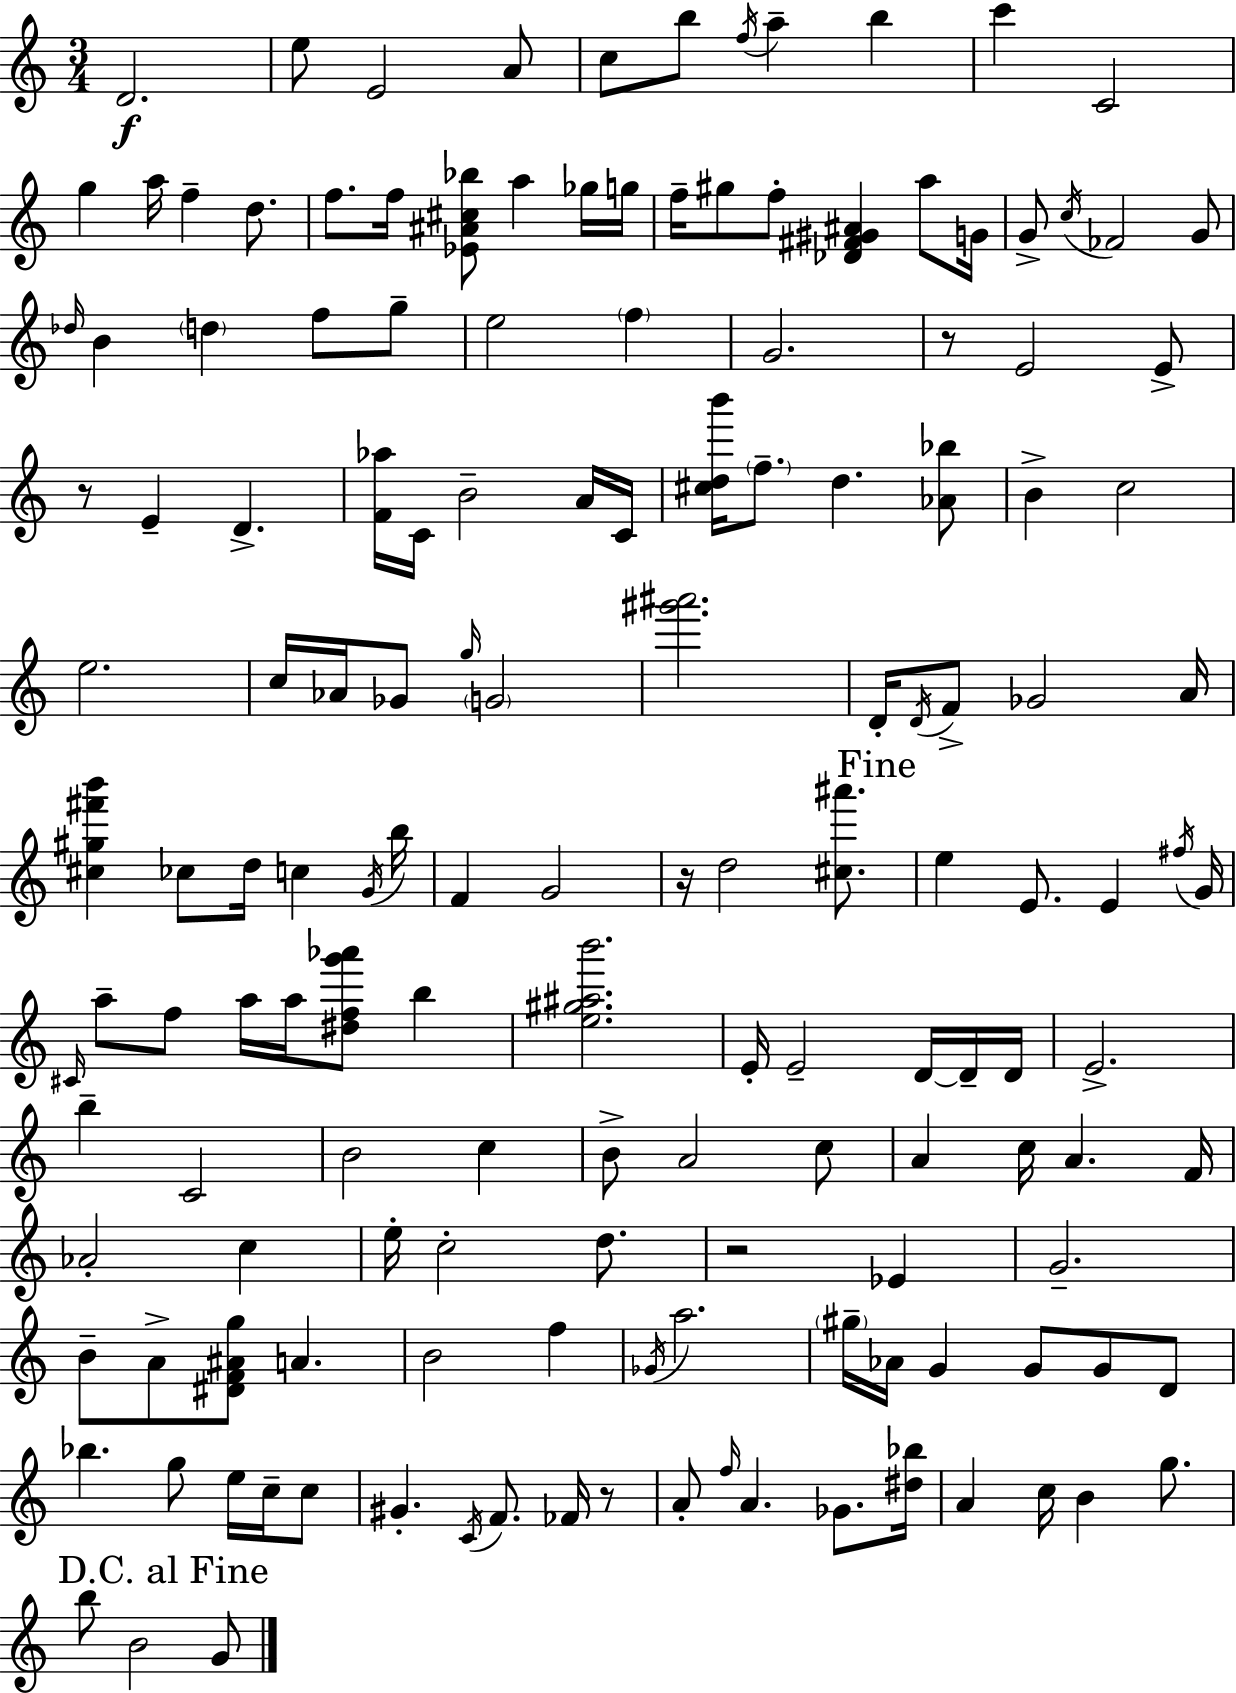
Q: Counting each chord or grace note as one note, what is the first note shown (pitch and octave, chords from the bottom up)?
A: D4